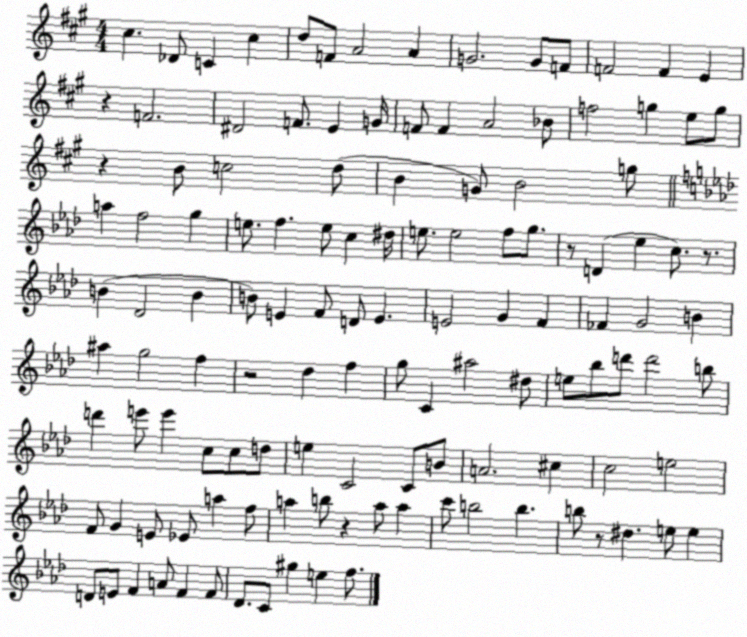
X:1
T:
M:4/4
L:1/8
K:A
c3 _D =C2 ^c2 | d =F A4 A2 | =G6 =G =F | =F4 =F2 E2 |
z2 =F6 | ^D4 =F3/2 E2 =G/2 | =F =F2 A4 _B | =f4 =g2 e =g |
z2 B =c4 (d | B2 =G) B4 =g ||
K:Ab
=a2 f4 g2 | =e3/2 f3 =e c2 ^d/2 | =e3/2 =e4 f g3/2 | z (=D2 e2 c3/2) z3/2 |
(=B2 D4 =B2 | =B) =E2 F =D =E3 | =E4 G2 F2 | _F2 G4 =B2 |
^a2 g4 f2 | z4 d2 f2 | g C2 ^a4 ^d | =e b =d' =d'4 =b |
=d'2 =e' =e'2 c c =d | =e2 C4 C =B | =A6 ^c2 | c4 =e4 |
F G2 =E _E =a2 f | =a2 =b z2 =a =a2 | c' =b4 =b3 | =b z ^d3 =e =e2 |
=D =E F2 =A F2 F | D3/2 C ^g2 =e2 f3/2 |]